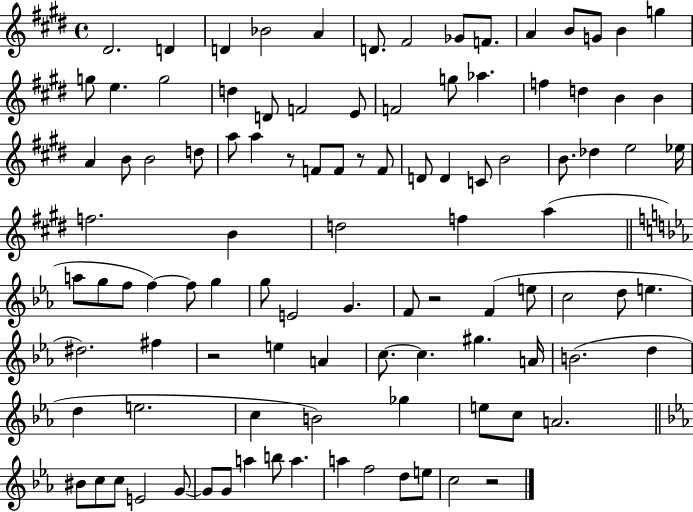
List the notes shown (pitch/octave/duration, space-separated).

D#4/h. D4/q D4/q Bb4/h A4/q D4/e. F#4/h Gb4/e F4/e. A4/q B4/e G4/e B4/q G5/q G5/e E5/q. G5/h D5/q D4/e F4/h E4/e F4/h G5/e Ab5/q. F5/q D5/q B4/q B4/q A4/q B4/e B4/h D5/e A5/e A5/q R/e F4/e F4/e R/e F4/e D4/e D4/q C4/e B4/h B4/e. Db5/q E5/h Eb5/s F5/h. B4/q D5/h F5/q A5/q A5/e G5/e F5/e F5/q F5/e G5/q G5/e E4/h G4/q. F4/e R/h F4/q E5/e C5/h D5/e E5/q. D#5/h. F#5/q R/h E5/q A4/q C5/e. C5/q. G#5/q. A4/s B4/h. D5/q D5/q E5/h. C5/q B4/h Gb5/q E5/e C5/e A4/h. B#4/e C5/e C5/e E4/h G4/e G4/e G4/e A5/q B5/e A5/q. A5/q F5/h D5/e E5/e C5/h R/h